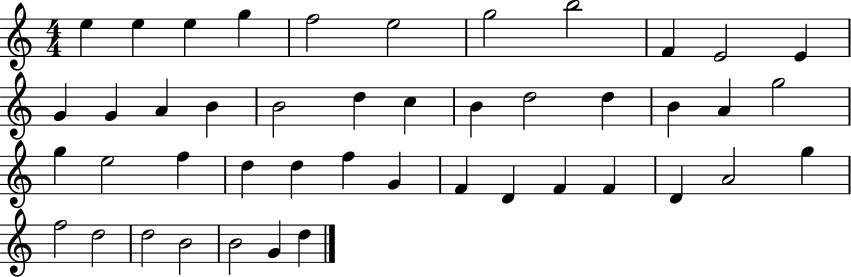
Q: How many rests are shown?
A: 0